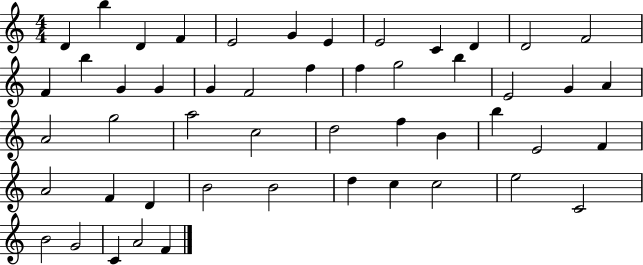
X:1
T:
M:4/4
L:1/8
K:C
D2 b2 D2 F2 | E4 G2 E2 | E4 C2 D2 | D4 F4 |
F2 b2 G2 G2 | G2 F4 f2 | f2 g4 b2 | E4 G2 A2 |
A4 g4 | a4 c4 | d4 f2 B2 | b2 E4 F2 |
A4 F2 D2 | B4 B4 | d2 c2 c4 | e4 C4 |
B4 G4 | C2 A4 F2 |]